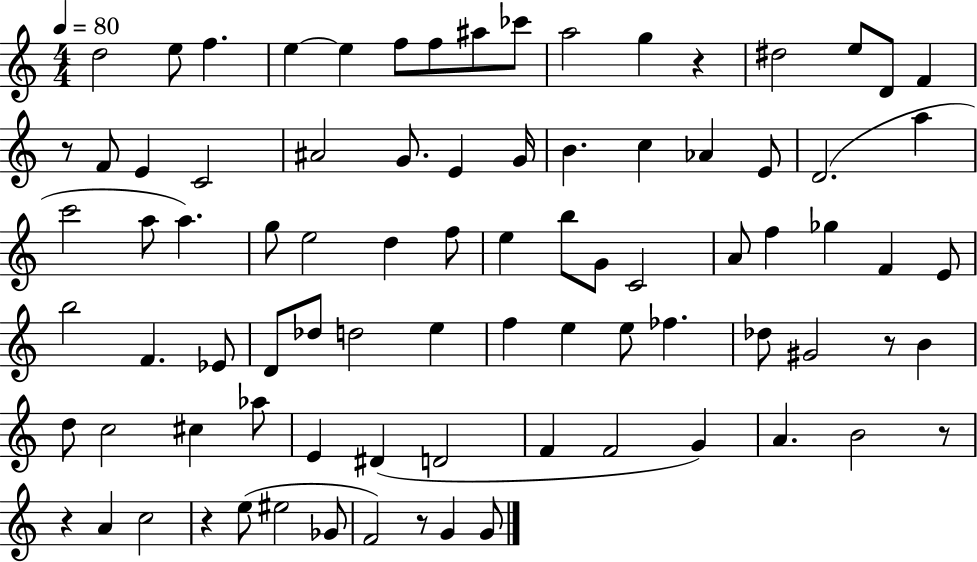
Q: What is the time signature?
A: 4/4